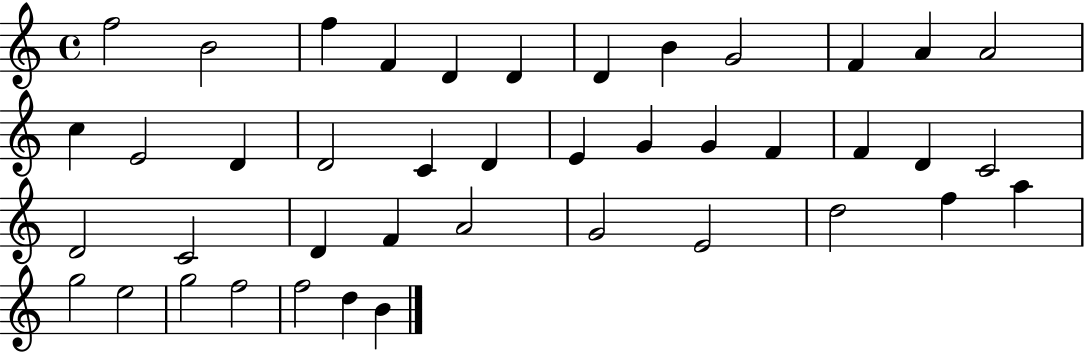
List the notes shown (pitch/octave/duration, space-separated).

F5/h B4/h F5/q F4/q D4/q D4/q D4/q B4/q G4/h F4/q A4/q A4/h C5/q E4/h D4/q D4/h C4/q D4/q E4/q G4/q G4/q F4/q F4/q D4/q C4/h D4/h C4/h D4/q F4/q A4/h G4/h E4/h D5/h F5/q A5/q G5/h E5/h G5/h F5/h F5/h D5/q B4/q